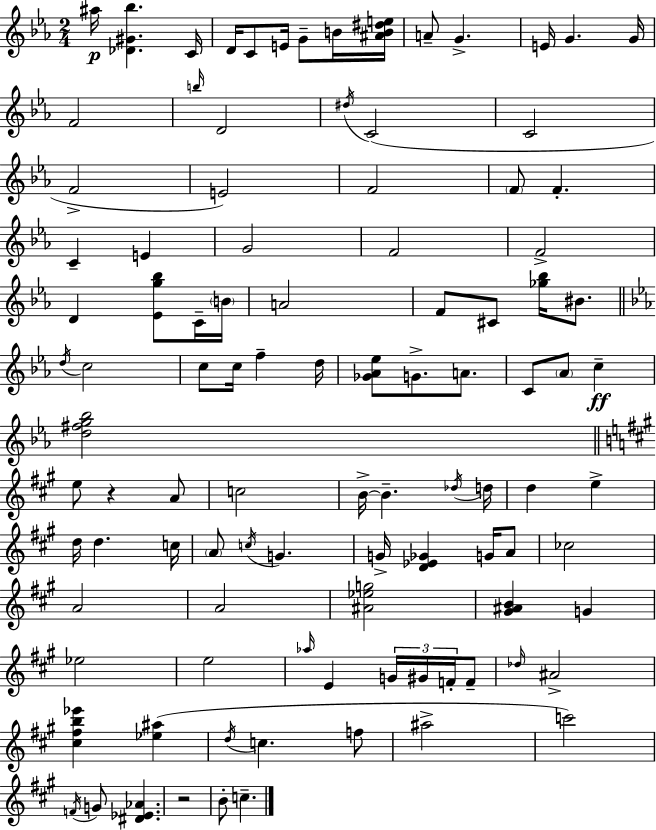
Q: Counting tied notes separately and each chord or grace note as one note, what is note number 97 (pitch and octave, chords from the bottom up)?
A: [D#4,Eb4,Ab4]